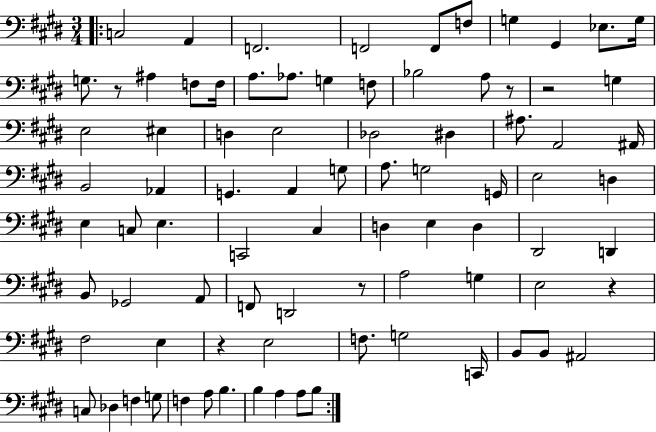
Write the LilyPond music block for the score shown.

{
  \clef bass
  \numericTimeSignature
  \time 3/4
  \key e \major
  \repeat volta 2 { \bar ".|:" c2 a,4 | f,2. | f,2 f,8 f8 | g4 gis,4 ees8. g16 | \break g8. r8 ais4 f8 f16 | a8. aes8. g4 f8 | bes2 a8 r8 | r2 g4 | \break e2 eis4 | d4 e2 | des2 dis4 | ais8. a,2 ais,16 | \break b,2 aes,4 | g,4. a,4 g8 | a8. g2 g,16 | e2 d4 | \break e4 c8 e4. | c,2 cis4 | d4 e4 d4 | dis,2 d,4 | \break b,8 ges,2 a,8 | f,8 d,2 r8 | a2 g4 | e2 r4 | \break fis2 e4 | r4 e2 | f8. g2 c,16 | b,8 b,8 ais,2 | \break c8 des4 f4 g8 | f4 a8 b4. | b4 a4 a8 b8 | }
}